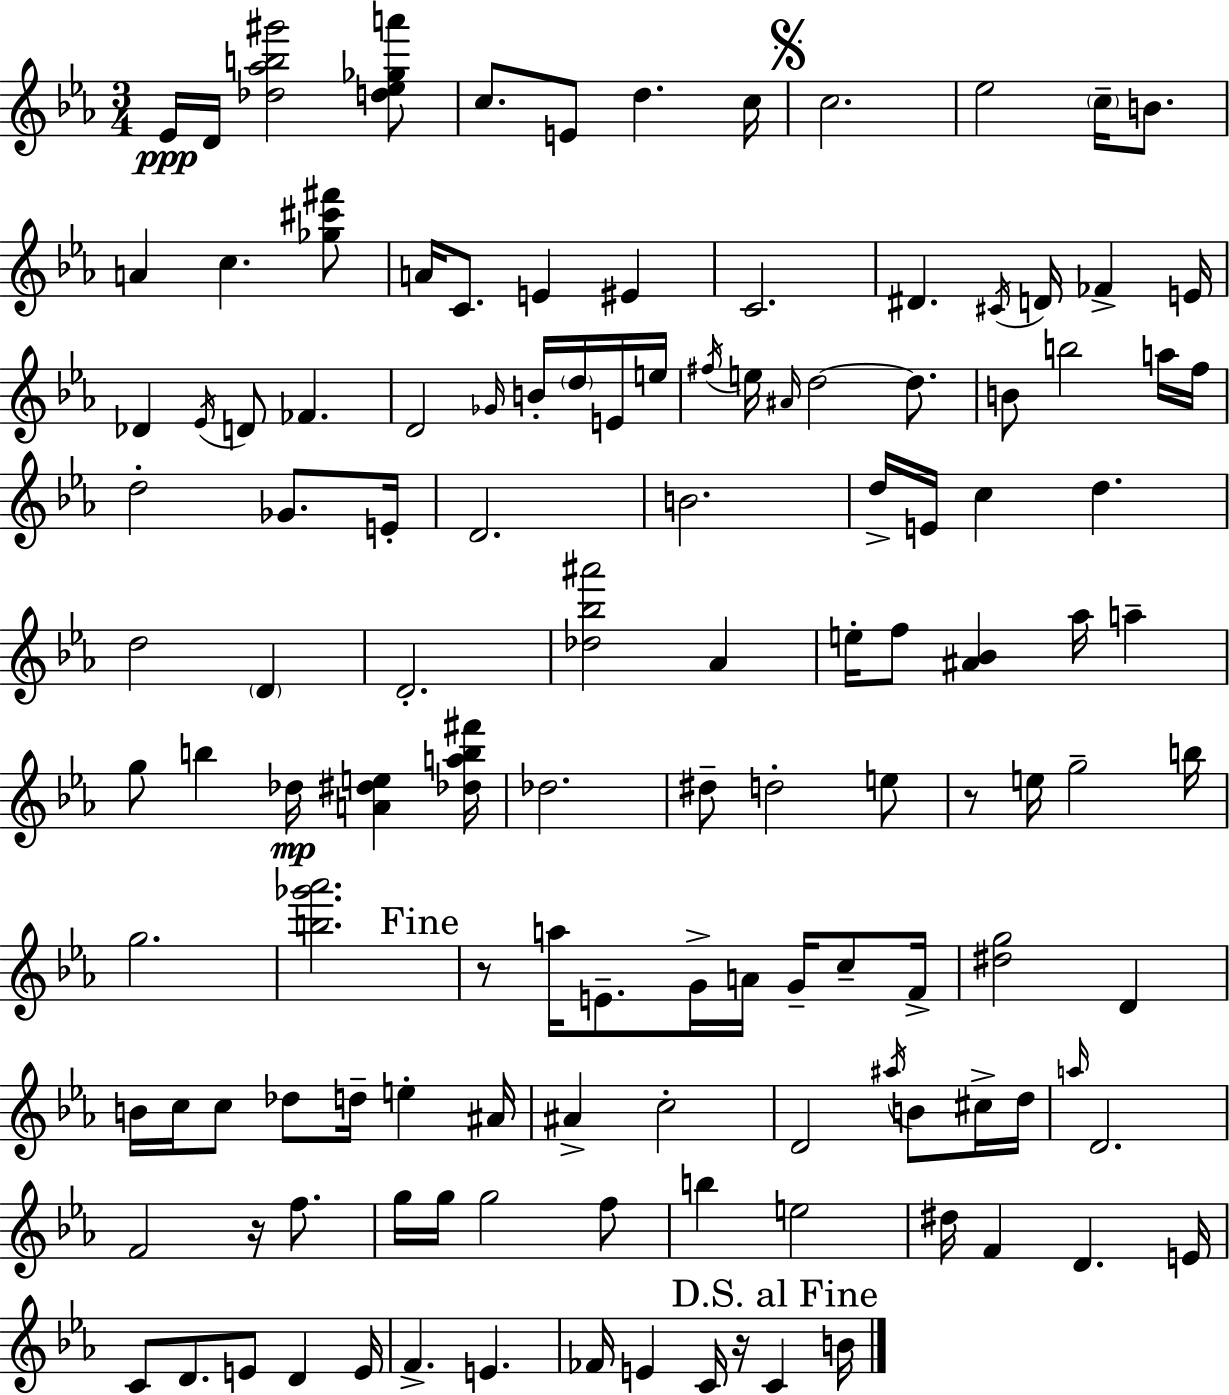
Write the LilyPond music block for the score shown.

{
  \clef treble
  \numericTimeSignature
  \time 3/4
  \key ees \major
  ees'16\ppp d'16 <des'' aes'' b'' gis'''>2 <d'' ees'' ges'' a'''>8 | c''8. e'8 d''4. c''16 | \mark \markup { \musicglyph "scripts.segno" } c''2. | ees''2 \parenthesize c''16-- b'8. | \break a'4 c''4. <ges'' cis''' fis'''>8 | a'16 c'8. e'4 eis'4 | c'2. | dis'4. \acciaccatura { cis'16 } d'16 fes'4-> e'16 | \break des'4 \acciaccatura { ees'16 } d'8 fes'4. | d'2 \grace { ges'16 } b'16-. \parenthesize d''16 e'16 e''16 | \acciaccatura { fis''16 } e''16 \grace { ais'16 } d''2~ d''8. | b'8 b''2 a''16 f''16 | \break d''2-. ges'8. e'16-. | d'2. | b'2. | d''16-> e'16 c''4 d''4. | \break d''2 \parenthesize d'4 | d'2.-. | <des'' bes'' ais'''>2 aes'4 | e''16-. f''8 <ais' bes'>4 aes''16 a''4-- | \break g''8 b''4 des''16\mp <a' dis'' e''>4 <des'' a'' b'' fis'''>16 | des''2. | dis''8-- d''2-. e''8 | r8 e''16 g''2-- b''16 | \break g''2. | <b'' ges''' aes'''>2. | \once \override Score.RehearsalMark.break-visibility = #begin-of-line-invisible \once \override Score.RehearsalMark.self-alignment-X = #RIGHT \mark "Fine" r8 a''16 e'8.-- g'16-> a'16 g'16-- c''8-- f'16-> | <dis'' g''>2 d'4 | \break b'16 c''16 c''8 des''8 d''16-- e''4-. ais'16 | ais'4-> c''2-. | d'2 \acciaccatura { ais''16 } b'8 cis''16-> d''16 | \grace { a''16 } d'2. | \break f'2 r16 f''8. | g''16 g''16 g''2 f''8 | b''4 e''2 | dis''16 f'4 d'4. e'16 | \break c'8 d'8. e'8 d'4 e'16 | f'4.-> e'4. | fes'16 e'4 c'16 r16 c'4 b'16 | \once \override Score.RehearsalMark.break-visibility = #begin-of-line-invisible \once \override Score.RehearsalMark.self-alignment-X = #RIGHT \mark "D.S. al Fine" \bar "|."
}